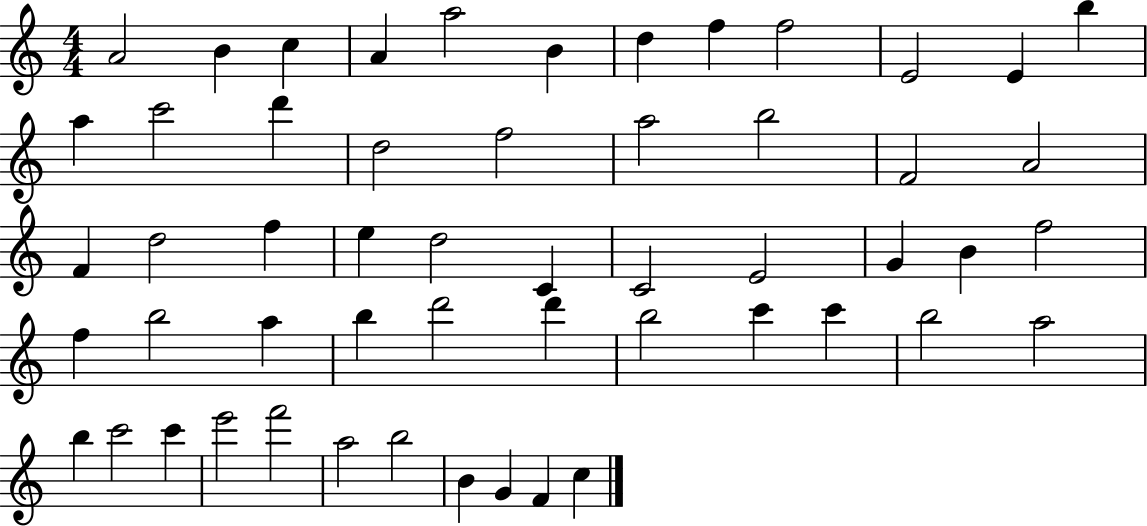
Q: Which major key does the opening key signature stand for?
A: C major